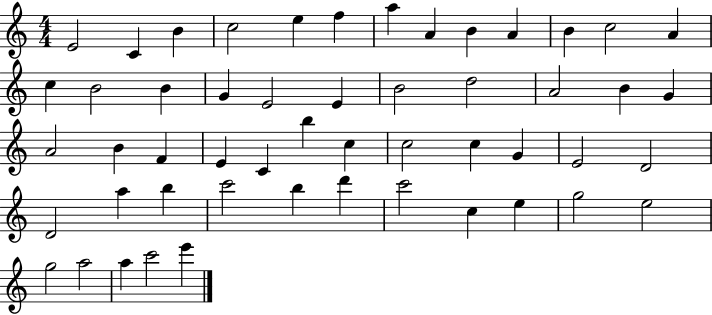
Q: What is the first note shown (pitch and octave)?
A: E4